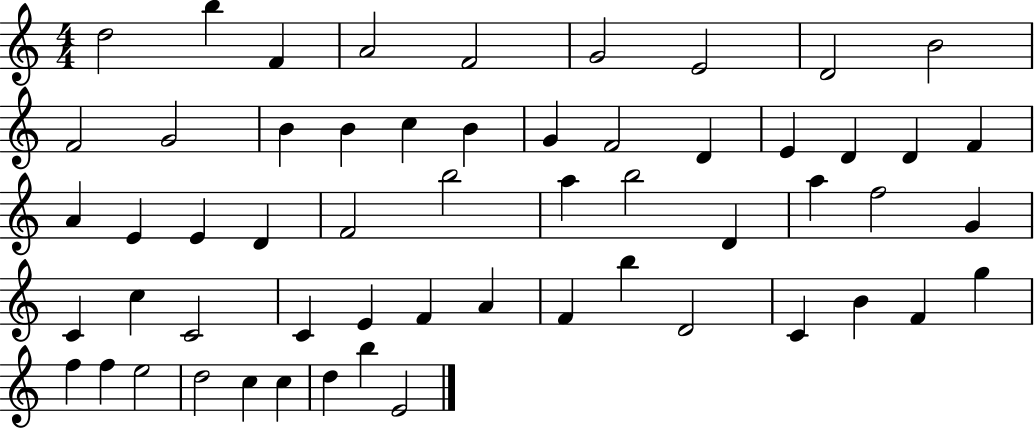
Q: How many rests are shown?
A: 0